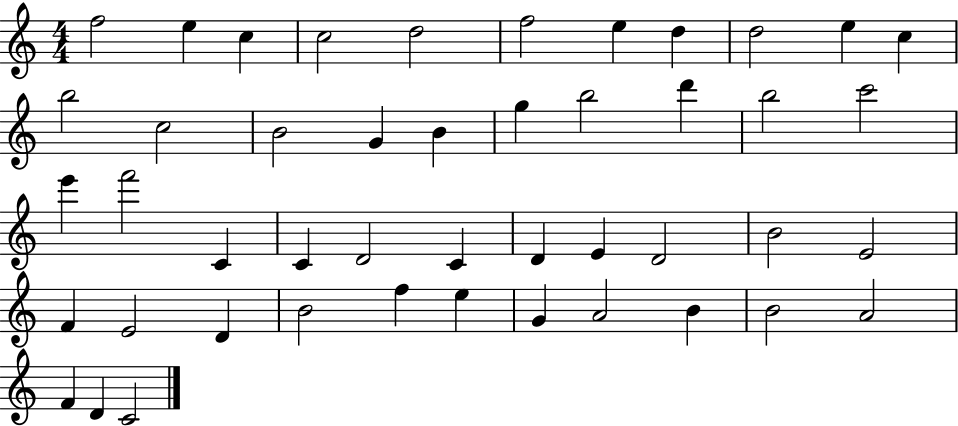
{
  \clef treble
  \numericTimeSignature
  \time 4/4
  \key c \major
  f''2 e''4 c''4 | c''2 d''2 | f''2 e''4 d''4 | d''2 e''4 c''4 | \break b''2 c''2 | b'2 g'4 b'4 | g''4 b''2 d'''4 | b''2 c'''2 | \break e'''4 f'''2 c'4 | c'4 d'2 c'4 | d'4 e'4 d'2 | b'2 e'2 | \break f'4 e'2 d'4 | b'2 f''4 e''4 | g'4 a'2 b'4 | b'2 a'2 | \break f'4 d'4 c'2 | \bar "|."
}